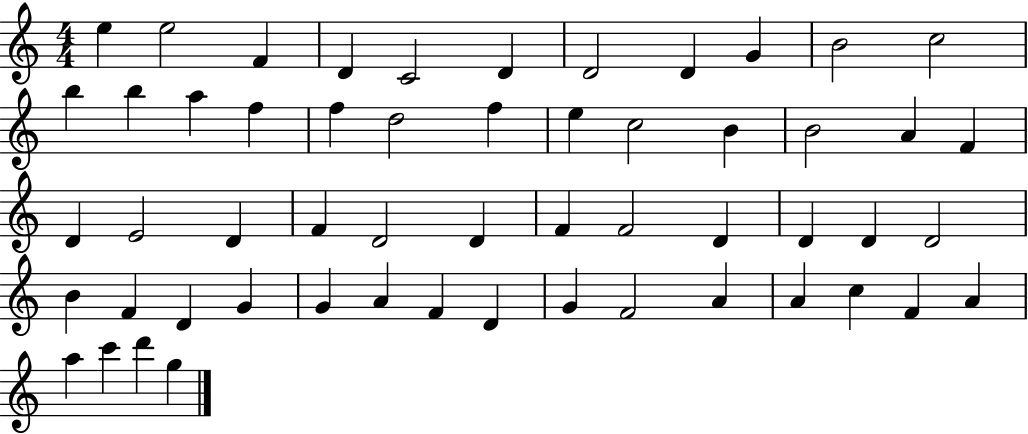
E5/q E5/h F4/q D4/q C4/h D4/q D4/h D4/q G4/q B4/h C5/h B5/q B5/q A5/q F5/q F5/q D5/h F5/q E5/q C5/h B4/q B4/h A4/q F4/q D4/q E4/h D4/q F4/q D4/h D4/q F4/q F4/h D4/q D4/q D4/q D4/h B4/q F4/q D4/q G4/q G4/q A4/q F4/q D4/q G4/q F4/h A4/q A4/q C5/q F4/q A4/q A5/q C6/q D6/q G5/q